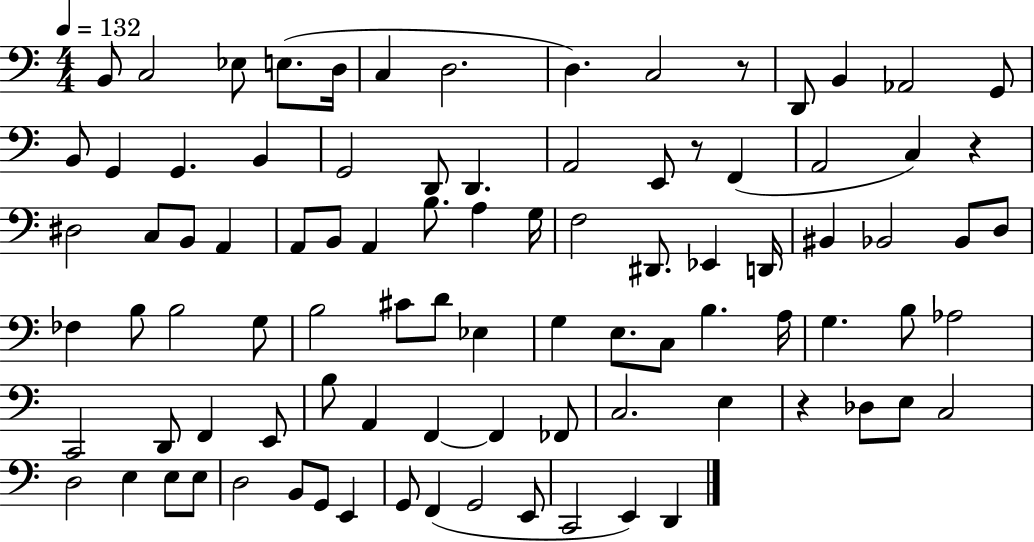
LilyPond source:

{
  \clef bass
  \numericTimeSignature
  \time 4/4
  \key c \major
  \tempo 4 = 132
  b,8 c2 ees8 e8.( d16 | c4 d2. | d4.) c2 r8 | d,8 b,4 aes,2 g,8 | \break b,8 g,4 g,4. b,4 | g,2 d,8 d,4. | a,2 e,8 r8 f,4( | a,2 c4) r4 | \break dis2 c8 b,8 a,4 | a,8 b,8 a,4 b8. a4 g16 | f2 dis,8. ees,4 d,16 | bis,4 bes,2 bes,8 d8 | \break fes4 b8 b2 g8 | b2 cis'8 d'8 ees4 | g4 e8. c8 b4. a16 | g4. b8 aes2 | \break c,2 d,8 f,4 e,8 | b8 a,4 f,4~ f,4 fes,8 | c2. e4 | r4 des8 e8 c2 | \break d2 e4 e8 e8 | d2 b,8 g,8 e,4 | g,8 f,4( g,2 e,8 | c,2 e,4) d,4 | \break \bar "|."
}